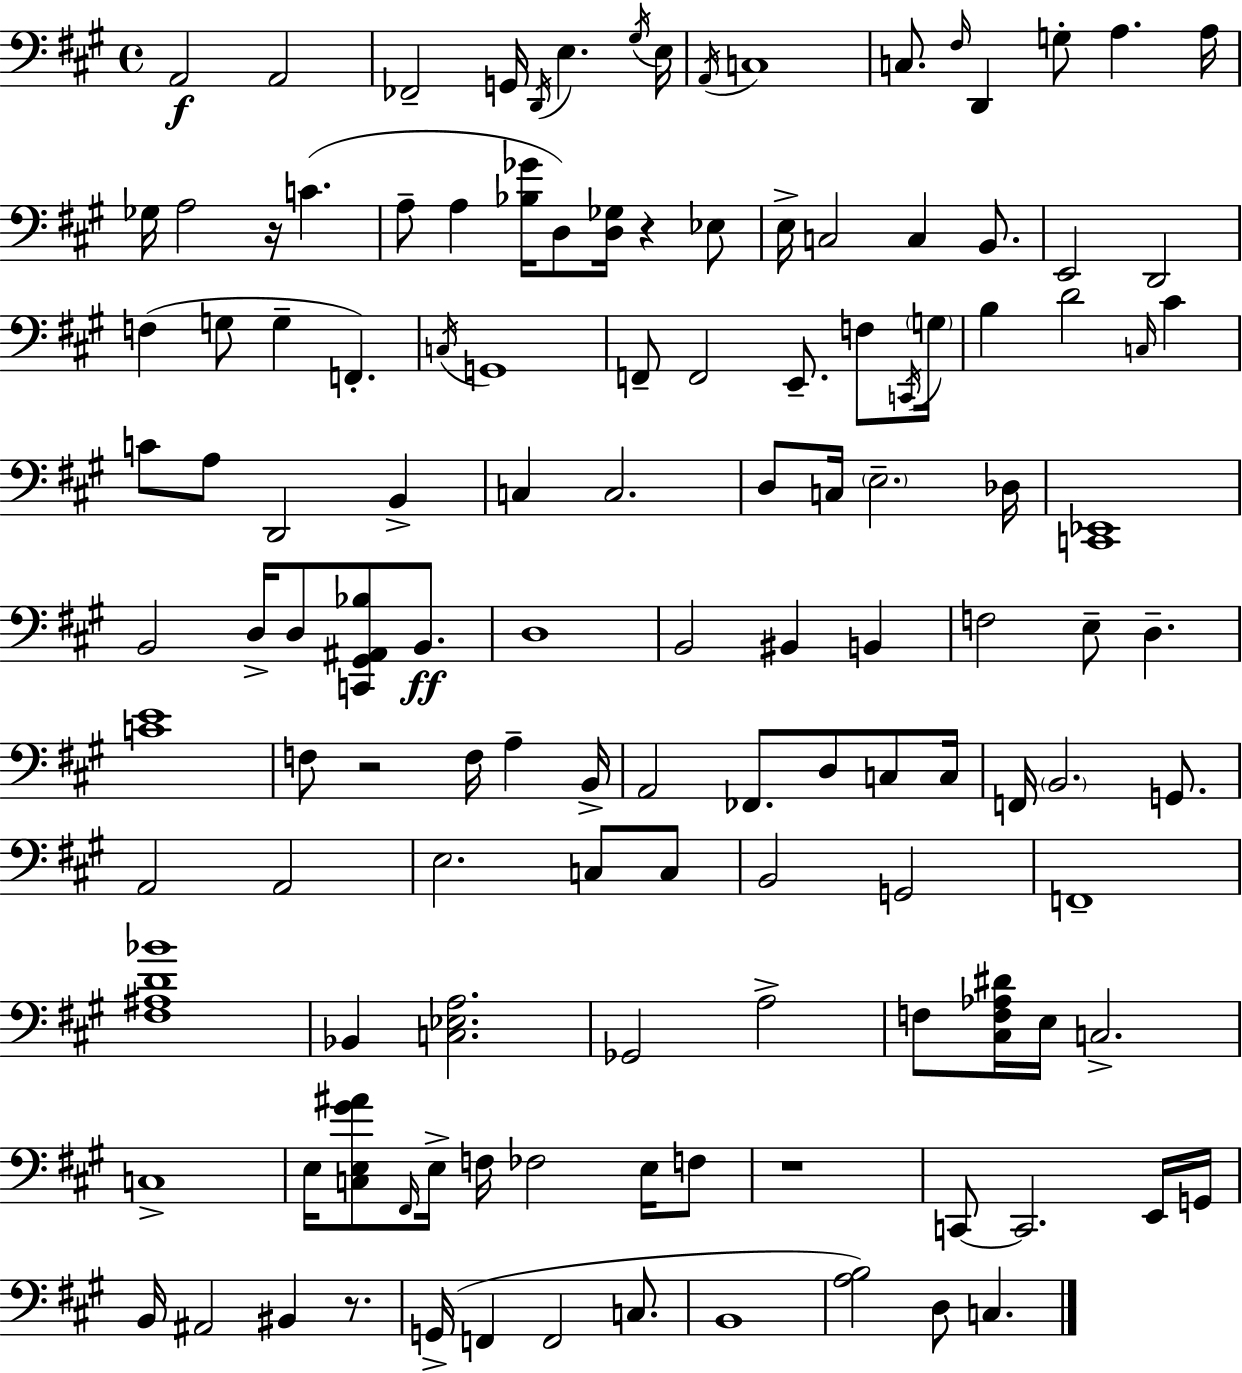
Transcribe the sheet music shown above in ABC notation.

X:1
T:
M:C
L:1/8
K:A clef=bass
!f!A,,4 A,,4 | !tenuto!_F,,4 =G,,/2 {/D,,/2} E,3 {/^G,/2} E,/2 | {/A,,/2} =C,8 | =C,3/2 {F,/2} D,,2 .=G, A,3 A,/2 |
_G,/2 A,4 z/2 (=C3 | !tenuto!A, A,2 [_B,_G]/2 D,) [D,_G,]/2 z2 _E, | !accent!E,/2 =C,4 =C,2 B,,3/2 | E,,4 D,,4 |
(=F,2 =G, !tenuto!=G,2 .=F,,3) | {/=C,/2} =G,,8 | !tenuto!=F,, =F,,4 !tenuto!E,,3/2 =F, {/=C,,/2} =G,/2 | B,2 D4 {=C,/2} ^C2 |
=C A, D,,4 !accent!B,,2 | =C,2 =C,6 | D, =C,/2 !tenuto!E,6 _D,/2 | [=C,,_E,,]8 |
B,,4 !accent!D,/2 D, [=C,,G,,^A,,_B,] !ff!=B,,3/2 | D,8 | B,,4 ^B,,2 =B,,2 | =F,4 !tenuto!E, !tenuto!D,3 |
[=CE]8 | =F, z4 =F,/2 !tenuto!A,2 !accent!B,,/2 | A,,4 _F,,3/2 D, =C, =C,/2 | =F,,/2 B,,6 =G,,3/2 |
A,,4 A,,4 | E,6 =C, =C, | B,,4 =G,,4 | !tenuto!=F,,8 |
[F,^A,D_B]8 | _B,,2 [=C,_E,A,]6 | _G,,4 !accent!A,4 | =F, [C,=F,_A,^D]/2 E,/2 !accent!=C,6 |
!accent!=C,8 | E,/2 [=C,E,G^A] {F,,/2} !accent!E,/2 =F,/2 _F,4 E,/2 =F, | z8 | =C,,- =C,,6 E,,/2 =G,,/2 |
B,,/2 ^A,,4 ^B,,2 z3/2 | (!accent!=G,,/2 =F,,2 =F,,4 =C,3/2 | B,,8 | [A,B,]4) D, =C,3 |]